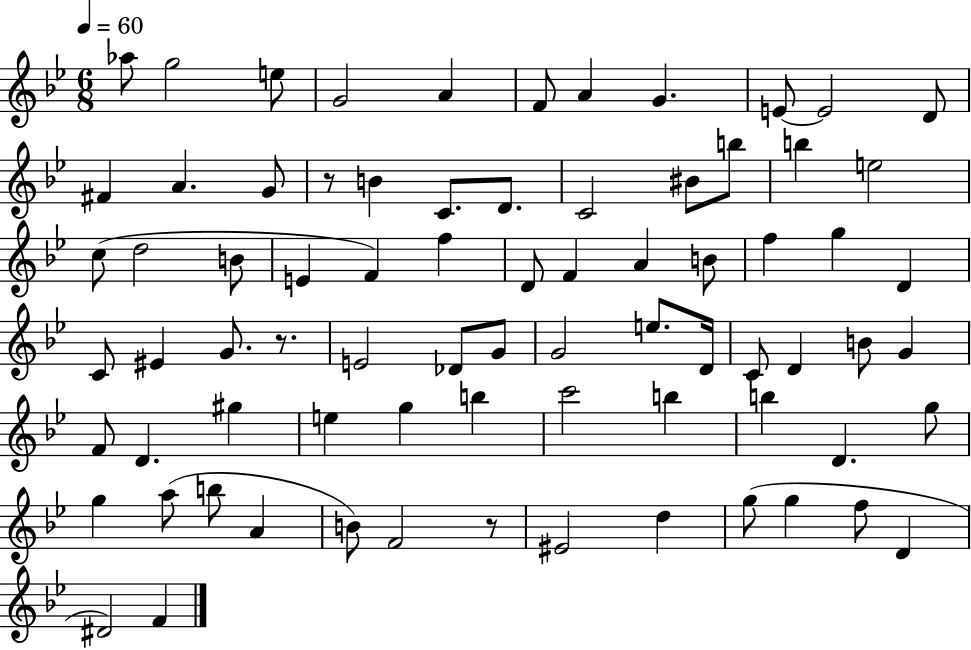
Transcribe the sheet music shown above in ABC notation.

X:1
T:
M:6/8
L:1/8
Q:1/4=60
K:Bb
_a g4 =e | G4 A2 | F A2 G3 | =E- =E4 D |
^F2 A3 G | z =B2 C3/2 D3/2 | C4 ^B =b | =b2 =e4 |
(c d4 =B | =E2 F2) f2 | D F2 A2 =B | f2 g2 D2 |
C ^E2 G3/2 z3/2 | =E4 _D G | G4 =e3/2 D/2 | C D2 =B G2 |
F D3 ^g2 | =e2 g2 =b2 | c'4 =b2 | =b2 D3 g |
g2 (a =b A2 | =B) F4 z | ^E4 d2 | (g g2 f D2 |
^D4) F2 |]